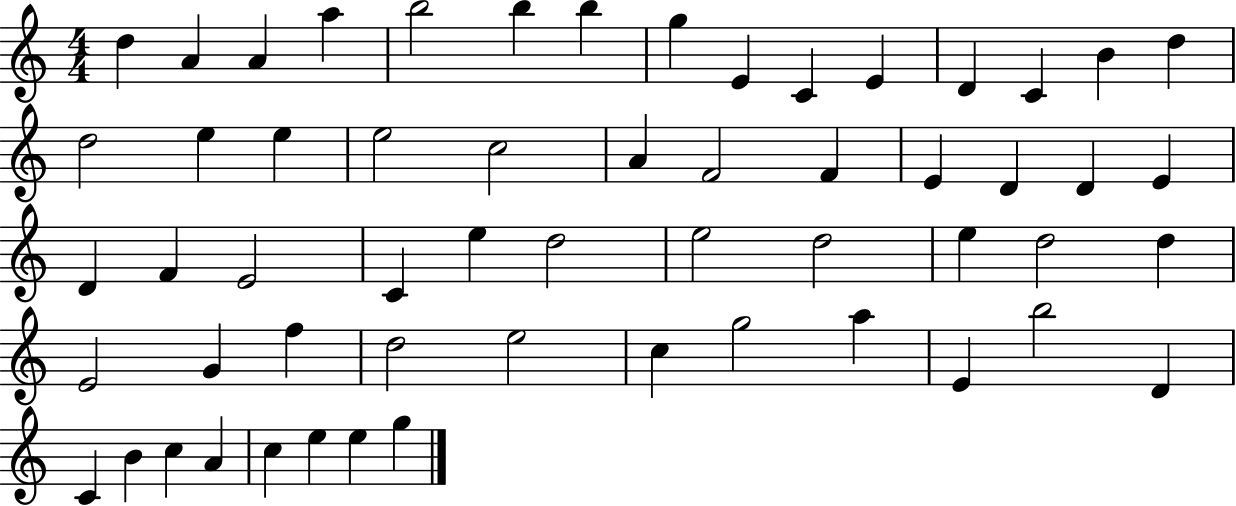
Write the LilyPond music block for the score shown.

{
  \clef treble
  \numericTimeSignature
  \time 4/4
  \key c \major
  d''4 a'4 a'4 a''4 | b''2 b''4 b''4 | g''4 e'4 c'4 e'4 | d'4 c'4 b'4 d''4 | \break d''2 e''4 e''4 | e''2 c''2 | a'4 f'2 f'4 | e'4 d'4 d'4 e'4 | \break d'4 f'4 e'2 | c'4 e''4 d''2 | e''2 d''2 | e''4 d''2 d''4 | \break e'2 g'4 f''4 | d''2 e''2 | c''4 g''2 a''4 | e'4 b''2 d'4 | \break c'4 b'4 c''4 a'4 | c''4 e''4 e''4 g''4 | \bar "|."
}